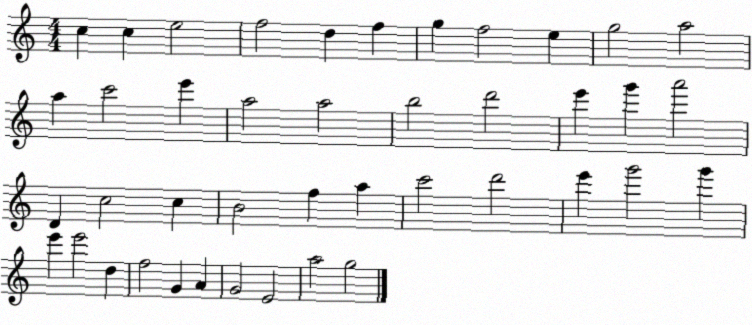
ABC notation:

X:1
T:
M:4/4
L:1/8
K:C
c2 c2 e4 | f4 d2 f2 | g2 f4 e2 | g4 a4 |
a2 c'4 e'2 | a4 a4 | b4 d'4 | e'2 g'2 a'4 |
D2 c4 c2 | B4 f2 a2 | c'4 d'4 | e'2 g'4 g'2 |
e'2 e'4 d2 | f4 G2 A2 | G4 E4 | a4 g4 |]